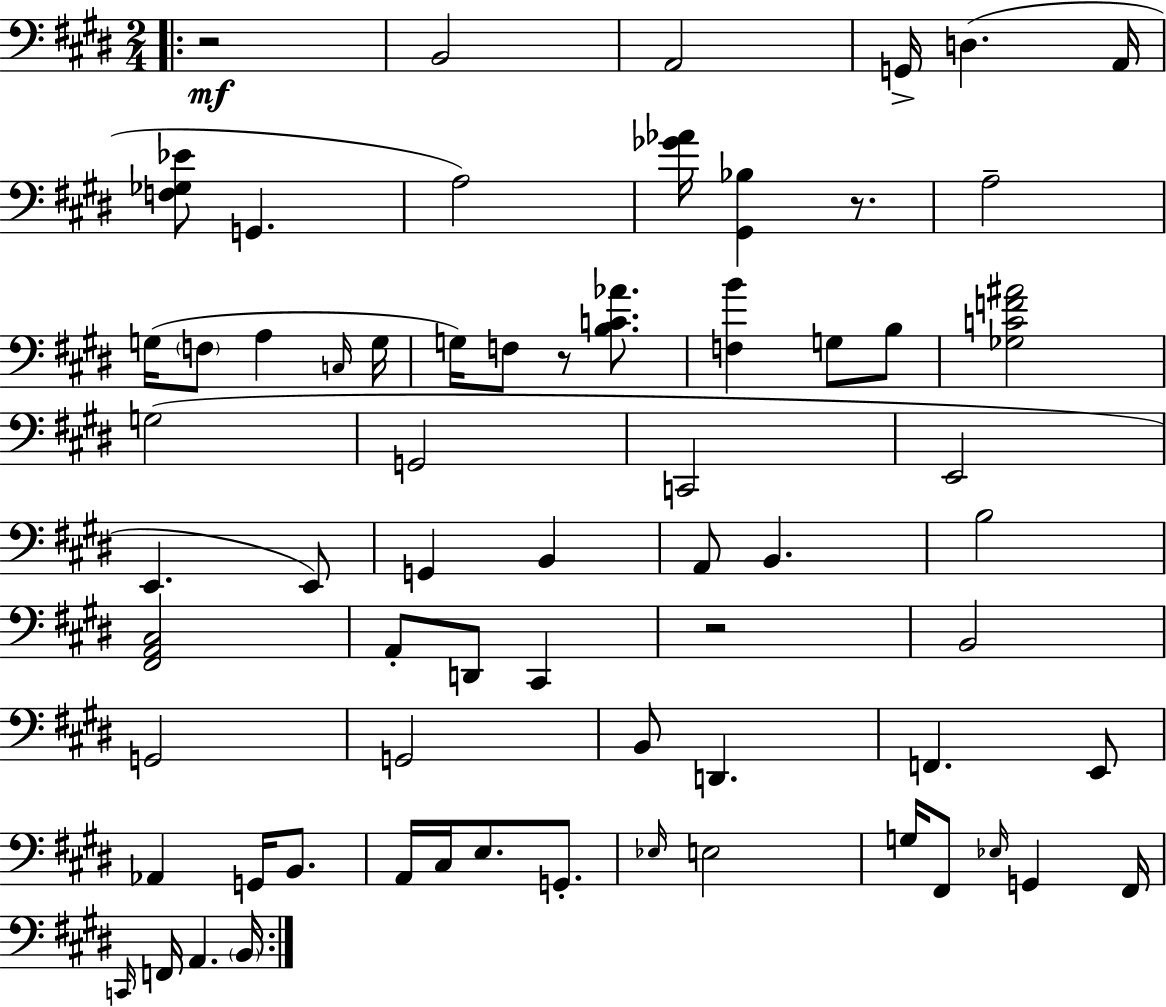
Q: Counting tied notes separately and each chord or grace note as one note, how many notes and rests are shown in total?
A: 67